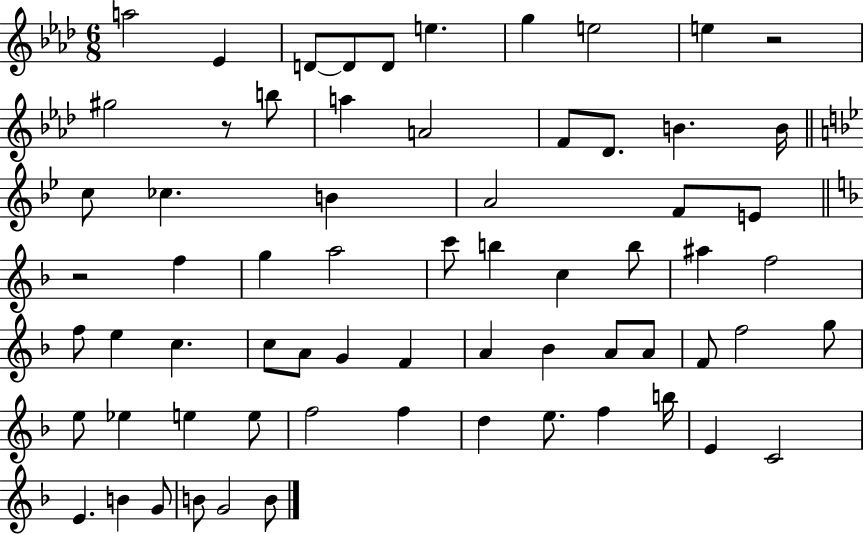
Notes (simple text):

A5/h Eb4/q D4/e D4/e D4/e E5/q. G5/q E5/h E5/q R/h G#5/h R/e B5/e A5/q A4/h F4/e Db4/e. B4/q. B4/s C5/e Cb5/q. B4/q A4/h F4/e E4/e R/h F5/q G5/q A5/h C6/e B5/q C5/q B5/e A#5/q F5/h F5/e E5/q C5/q. C5/e A4/e G4/q F4/q A4/q Bb4/q A4/e A4/e F4/e F5/h G5/e E5/e Eb5/q E5/q E5/e F5/h F5/q D5/q E5/e. F5/q B5/s E4/q C4/h E4/q. B4/q G4/e B4/e G4/h B4/e